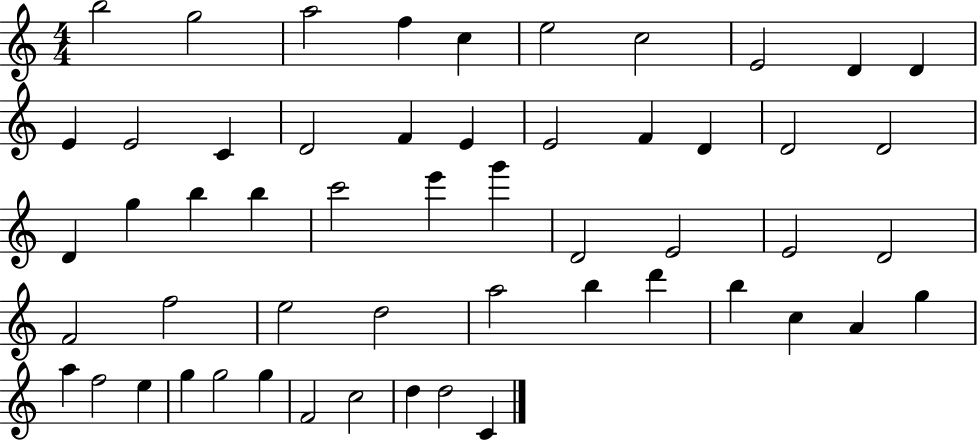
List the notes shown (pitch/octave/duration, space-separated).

B5/h G5/h A5/h F5/q C5/q E5/h C5/h E4/h D4/q D4/q E4/q E4/h C4/q D4/h F4/q E4/q E4/h F4/q D4/q D4/h D4/h D4/q G5/q B5/q B5/q C6/h E6/q G6/q D4/h E4/h E4/h D4/h F4/h F5/h E5/h D5/h A5/h B5/q D6/q B5/q C5/q A4/q G5/q A5/q F5/h E5/q G5/q G5/h G5/q F4/h C5/h D5/q D5/h C4/q